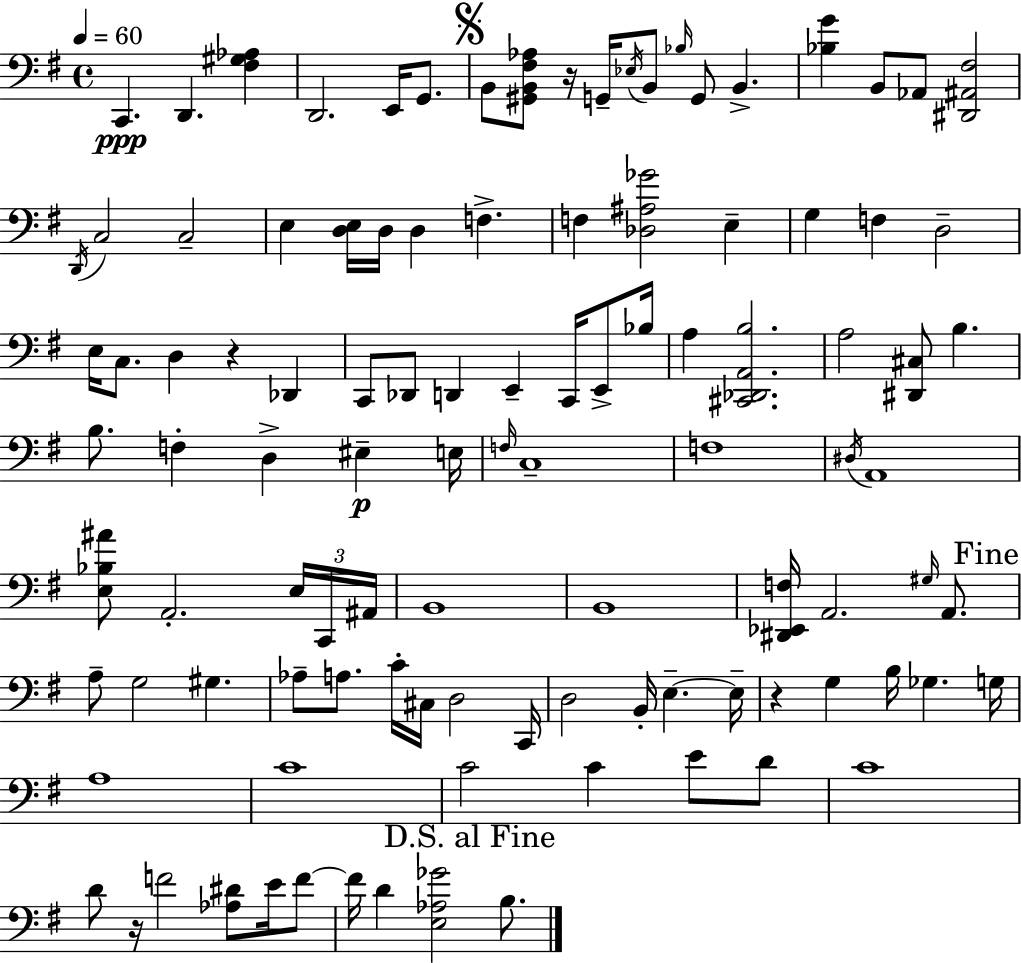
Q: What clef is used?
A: bass